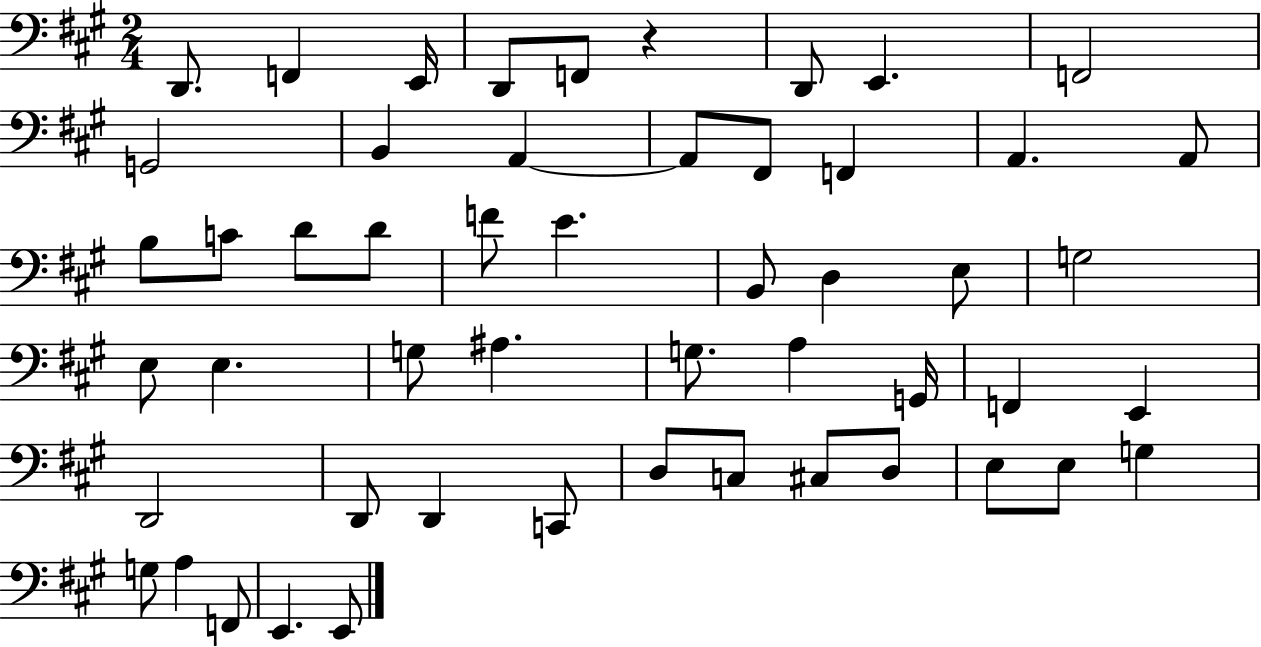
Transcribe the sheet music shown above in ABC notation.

X:1
T:
M:2/4
L:1/8
K:A clef=bass
D,,3/2 =F,,2 E,,/2 | D,, =F,, z2 | D,, E,,3 | =F,,4 |
=G,,4 | B,,2 A,,2- | A,, F,, =F,,2 | A,,3 A,, |
B, =C D D | =F E3 | B,, D,2 E, | =G,4 |
E, E,3 | =G, ^A,3 | =G,3/2 A,2 =G,,/2 | =F,,2 E,,2 |
D,,4 | D,, D,,2 =C,, | D, =C, ^C, D, | E, E, =G,2 |
=G, A,2 =F,, | E,,3 E,, |]